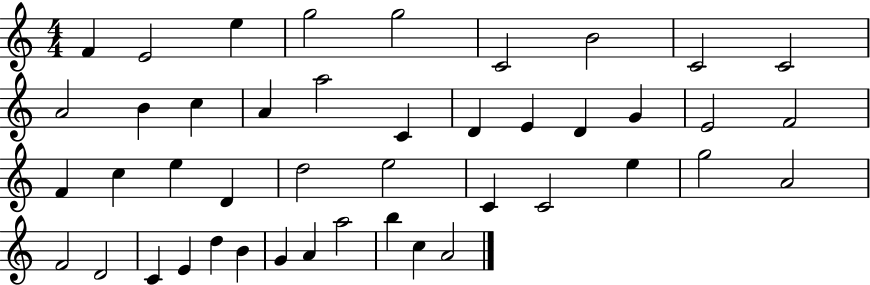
{
  \clef treble
  \numericTimeSignature
  \time 4/4
  \key c \major
  f'4 e'2 e''4 | g''2 g''2 | c'2 b'2 | c'2 c'2 | \break a'2 b'4 c''4 | a'4 a''2 c'4 | d'4 e'4 d'4 g'4 | e'2 f'2 | \break f'4 c''4 e''4 d'4 | d''2 e''2 | c'4 c'2 e''4 | g''2 a'2 | \break f'2 d'2 | c'4 e'4 d''4 b'4 | g'4 a'4 a''2 | b''4 c''4 a'2 | \break \bar "|."
}